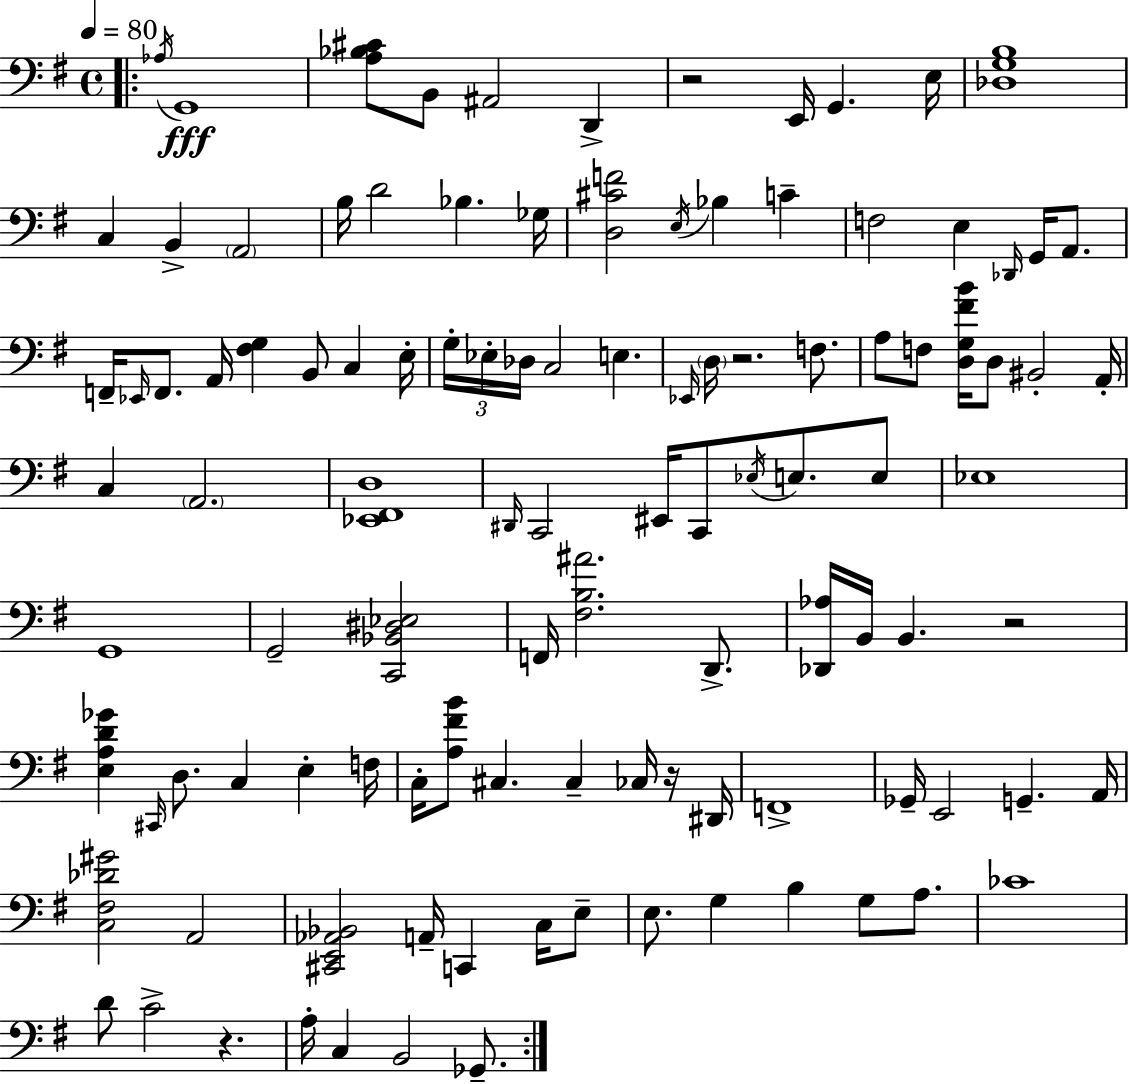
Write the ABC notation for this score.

X:1
T:
M:C
L:1/8
Q:1/4=80
K:Em clef=bass
|: {/_A,/2} !fff!G,,8 | [A,_B,^C] =B,, ^A,,4 !accent!D,,2 | z4 E,,/2 G,,3 E,/2 | [_D,G,B,]8 |
C,2 !accent!B,,2 A,,4 | B,/2 D4 _B,3 _G,/2 | [D,^C=F]4 {/E,/2} _B,2 !tenuto!=C2 | =F,4 E,2 {_D,,/2} G,,/2 A,,3/2 |
!tenuto!=F,,/2 {_E,,/2} =F,,3/2 A,,/2 [^F,G,]2 B,, C,2 .=E,/2 | (3.G,/2 ._E,/2 _D,/2 C,4 =E,3 | {_E,,/2} D,/2 z6 =F,3/2 | A, =F, [D,G,^FB]/2 D, .^B,,4 .A,,/2 |
C,2 A,,6 | [_E,,F,,D,]8 | {^D,,/2} C,,4 ^E,,/2 C,, {/_E,/2} =E,3/2 =E, | _E,8 |
G,,8 | !tenuto!G,,4 [C,,_B,,^D,_E,]4 | =F,,/2 [^F,B,^A]6 !accent!D,,3/2 | [_D,,_A,]/2 B,,/2 B,,3 z4 |
[E,A,D_G]2 {^C,,/2} D,3/2 =C,2 .E,2 =F,/2 | .C,/2 [A,FB] ^C,3 !tenuto!^C,2 _C,/2 z/2 ^D,,/2 | !accent!=F,,8 | !tenuto!_G,,/2 E,,4 !tenuto!=G,,3 A,,/2 |
[C,F,_D^G]4 A,,4 | [^C,,E,,_A,,_B,,]4 !tenuto!=A,,/2 =C,,2 =C,/2 !tenuto!E, | E,3/2 G,2 B,2 G, A,3/2 | _C8 |
D !accent!C4 z3 | .A,/2 C,2 B,,4 !tenuto!_G,,3/2 :|